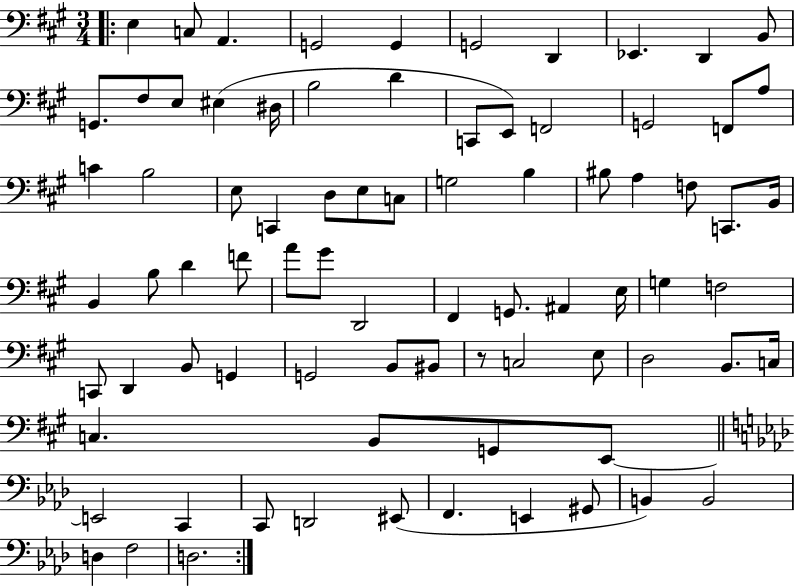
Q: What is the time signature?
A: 3/4